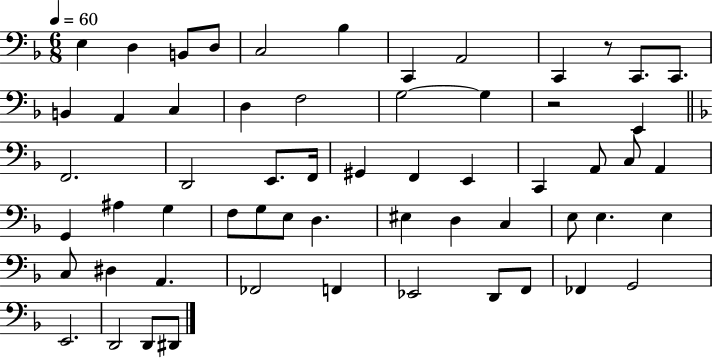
{
  \clef bass
  \numericTimeSignature
  \time 6/8
  \key f \major
  \tempo 4 = 60
  e4 d4 b,8 d8 | c2 bes4 | c,4 a,2 | c,4 r8 c,8. c,8. | \break b,4 a,4 c4 | d4 f2 | g2~ g4 | r2 e,4 | \break \bar "||" \break \key f \major f,2. | d,2 e,8. f,16 | gis,4 f,4 e,4 | c,4 a,8 c8 a,4 | \break g,4 ais4 g4 | f8 g8 e8 d4. | eis4 d4 c4 | e8 e4. e4 | \break c8 dis4 a,4. | fes,2 f,4 | ees,2 d,8 f,8 | fes,4 g,2 | \break e,2. | d,2 d,8 dis,8 | \bar "|."
}